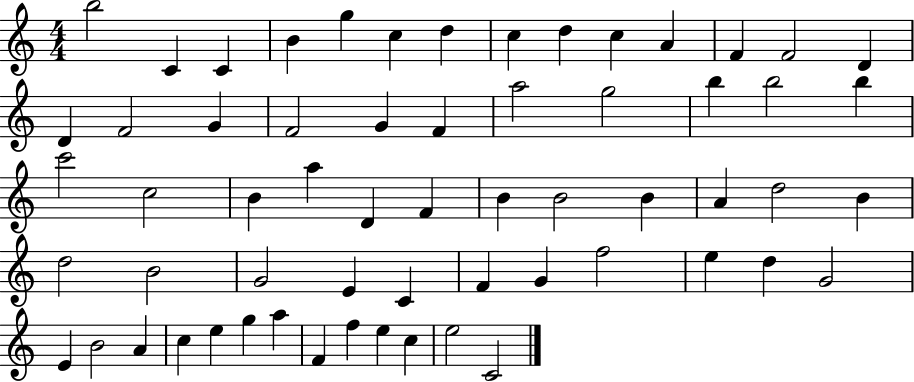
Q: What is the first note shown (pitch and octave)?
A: B5